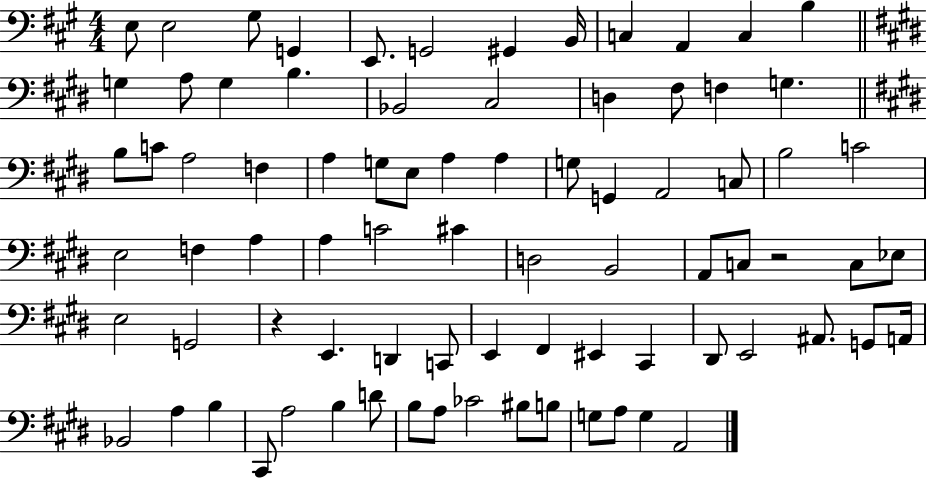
{
  \clef bass
  \numericTimeSignature
  \time 4/4
  \key a \major
  e8 e2 gis8 g,4 | e,8. g,2 gis,4 b,16 | c4 a,4 c4 b4 | \bar "||" \break \key e \major g4 a8 g4 b4. | bes,2 cis2 | d4 fis8 f4 g4. | \bar "||" \break \key e \major b8 c'8 a2 f4 | a4 g8 e8 a4 a4 | g8 g,4 a,2 c8 | b2 c'2 | \break e2 f4 a4 | a4 c'2 cis'4 | d2 b,2 | a,8 c8 r2 c8 ees8 | \break e2 g,2 | r4 e,4. d,4 c,8 | e,4 fis,4 eis,4 cis,4 | dis,8 e,2 ais,8. g,8 a,16 | \break bes,2 a4 b4 | cis,8 a2 b4 d'8 | b8 a8 ces'2 bis8 b8 | g8 a8 g4 a,2 | \break \bar "|."
}